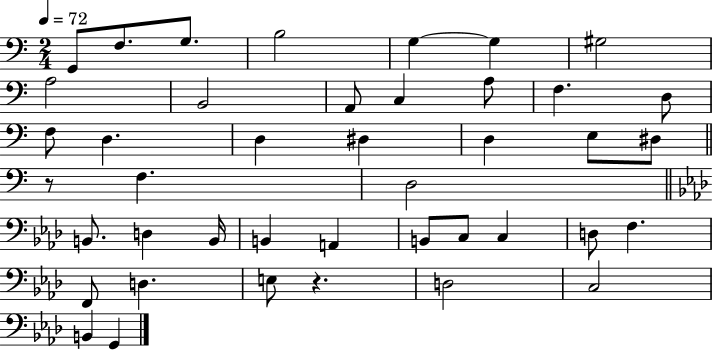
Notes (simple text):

G2/e F3/e. G3/e. B3/h G3/q G3/q G#3/h A3/h B2/h A2/e C3/q A3/e F3/q. D3/e F3/e D3/q. D3/q D#3/q D3/q E3/e D#3/e R/e F3/q. D3/h B2/e. D3/q B2/s B2/q A2/q B2/e C3/e C3/q D3/e F3/q. F2/e D3/q. E3/e R/q. D3/h C3/h B2/q G2/q